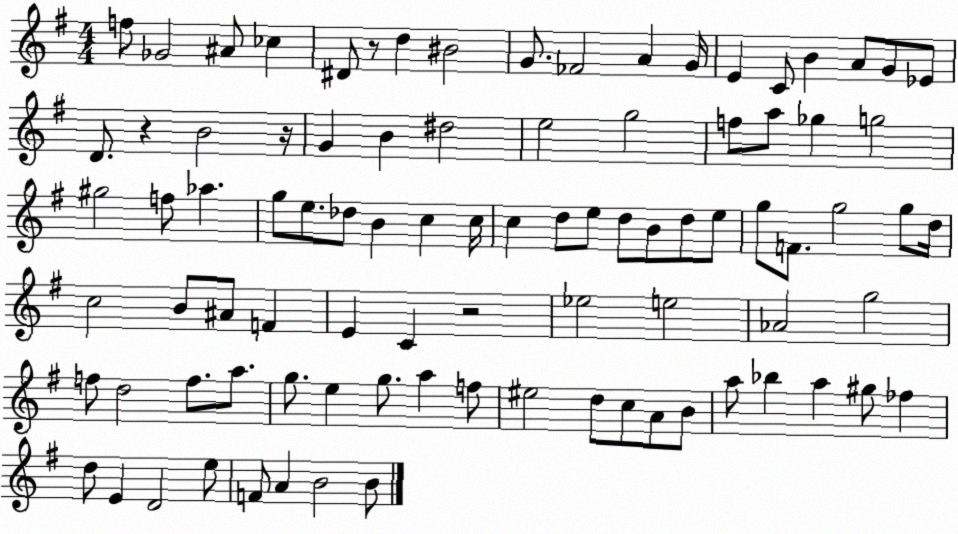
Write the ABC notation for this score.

X:1
T:
M:4/4
L:1/8
K:G
=f _G4 ^A _c2 | ^D z =d2 ^B4 | G3/2 _F4 A2 G/2 | E2 C B2 A G _E |
D3/2 z2 B4 z/2 | G2 B2 ^d4 | e4 g4 | =f a _g2 =g4 |
^g4 =f _a3 | g e3/2 _d B2 c2 c/2 | c2 d e d B d e | g =F3/2 g4 g d/2 |
c4 B ^A =F2 | E2 C2 z4 | _e4 =e4 | _A4 g4 |
=f d4 =f3/2 a3/2 | g3/2 e2 g3/2 a2 =f | ^e4 d c A B | a _b2 a2 ^g _f2 |
d E2 D4 e | =F A2 B4 B |]